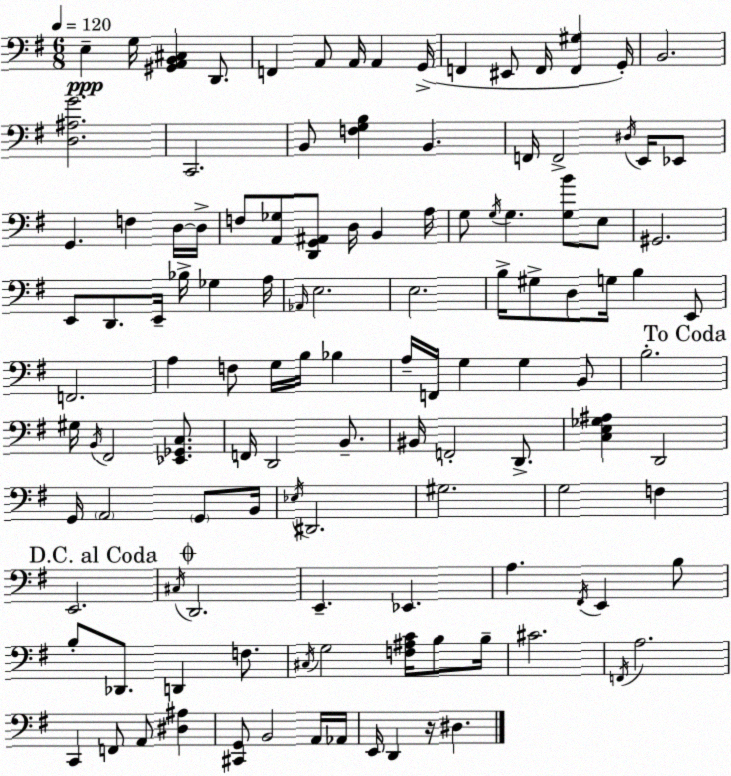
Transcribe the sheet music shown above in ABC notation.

X:1
T:
M:6/8
L:1/8
Q:1/4=120
K:G clef=bass
!ppp!!tenuto!E,2 G,/2 [^G,,A,,B,,^C,]2 D,,3/2 | =F,,2 A,, A,,/2 A,,2 (!accent!G,,/2 | =F,,2 ^E,, =F,,/2 [=F,,^G,]2 .=G,,/2) | B,,6 |
[D,^A,G]6 | C,,6 | B,, [=F,G,B,]2 B,,3 | =F,,/2 !accent!=F,,4 {/^D,/2} E,,/2 _E,, |
G,,3 =F,2 D,/2- !accent!D,/2 | =F, [A,,_G,] [D,,=G,,^A,,] D,/2 B,,2 =A,/2 | G, {/G,/2} G,3 [G,B] E, | ^G,,6 |
E,, D,,3/2 !tenuto!E,,/2 !accent!_B,/2 _G,2 A,/2 | {_A,,/2} E,6 | E,6 | !accent!B,/2 !accent!^G, D, =G,/2 B,2 E,, |
=F,,6 | A,2 =F, G,/2 B,/2 _B,2 | !tenuto!A,/2 =F,,/2 G,2 G,2 B,, | .B,6 "^To Coda"|
^G,/2 {/B,,/2} F,,4 [_E,,_G,,C,]3/2 | =F,,/2 D,,4 !tenuto!B,,3/2 | ^B,,/2 .=F,,4 !accent!D,,3/2 | [C,E,_G,^A,]2 D,,4 |
G,,/2 A,,4 G,, B,,/2 | {/_E,/2} ^D,,6 | ^G,6 | G,4 =F,2 |
E,,6 "^D.C. al Coda"| {/^C,/2} !coda!D,,6 | !tenuto!E,,3 _E,,3 | A,3 {/F,,/2} E,,2 B, |
.B, _D,,3/2 =D,,2 =F,3/2 | {/^C,/2} G,4 [=F,^A,=C]/2 B, !tenuto!B,/2 | ^C6 | {/=F,,/2} A,6 |
C,,2 =F,, A,, [^D,^A,]2 | [^C,,G,,] B,,4 A,,/2 _A,,/2 | E,,/2 D,,2 z/2 ^D,3 |]